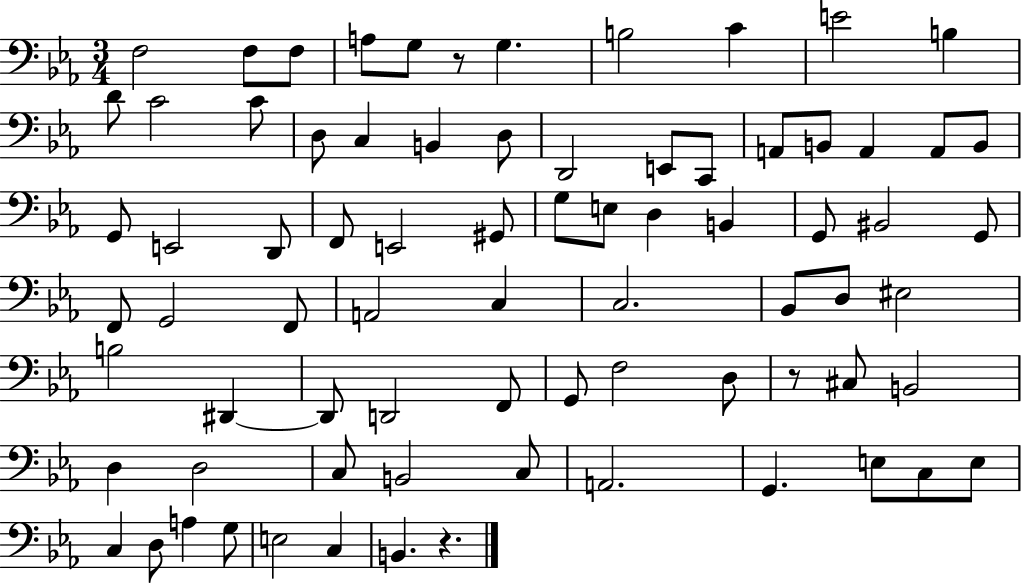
F3/h F3/e F3/e A3/e G3/e R/e G3/q. B3/h C4/q E4/h B3/q D4/e C4/h C4/e D3/e C3/q B2/q D3/e D2/h E2/e C2/e A2/e B2/e A2/q A2/e B2/e G2/e E2/h D2/e F2/e E2/h G#2/e G3/e E3/e D3/q B2/q G2/e B#2/h G2/e F2/e G2/h F2/e A2/h C3/q C3/h. Bb2/e D3/e E#3/h B3/h D#2/q D#2/e D2/h F2/e G2/e F3/h D3/e R/e C#3/e B2/h D3/q D3/h C3/e B2/h C3/e A2/h. G2/q. E3/e C3/e E3/e C3/q D3/e A3/q G3/e E3/h C3/q B2/q. R/q.